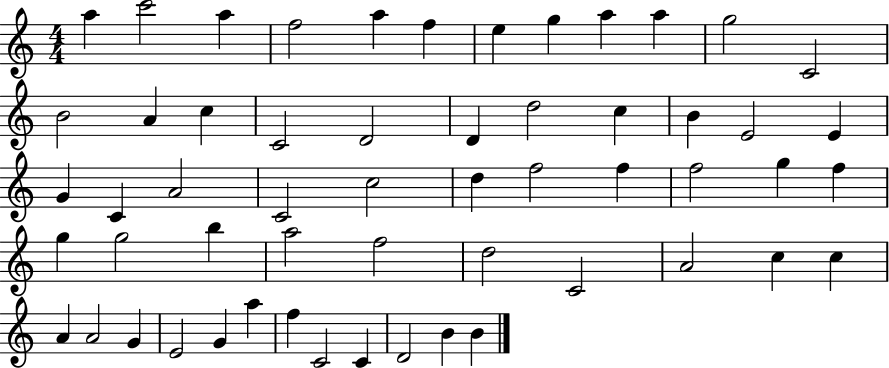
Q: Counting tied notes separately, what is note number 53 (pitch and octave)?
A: C4